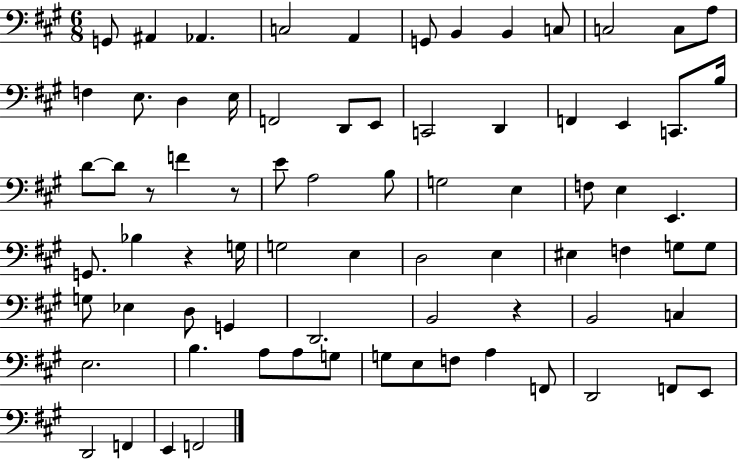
{
  \clef bass
  \numericTimeSignature
  \time 6/8
  \key a \major
  g,8 ais,4 aes,4. | c2 a,4 | g,8 b,4 b,4 c8 | c2 c8 a8 | \break f4 e8. d4 e16 | f,2 d,8 e,8 | c,2 d,4 | f,4 e,4 c,8. b16 | \break d'8~ d'8 r8 f'4 r8 | e'8 a2 b8 | g2 e4 | f8 e4 e,4. | \break g,8. bes4 r4 g16 | g2 e4 | d2 e4 | eis4 f4 g8 g8 | \break g8 ees4 d8 g,4 | d,2. | b,2 r4 | b,2 c4 | \break e2. | b4. a8 a8 g8 | g8 e8 f8 a4 f,8 | d,2 f,8 e,8 | \break d,2 f,4 | e,4 f,2 | \bar "|."
}